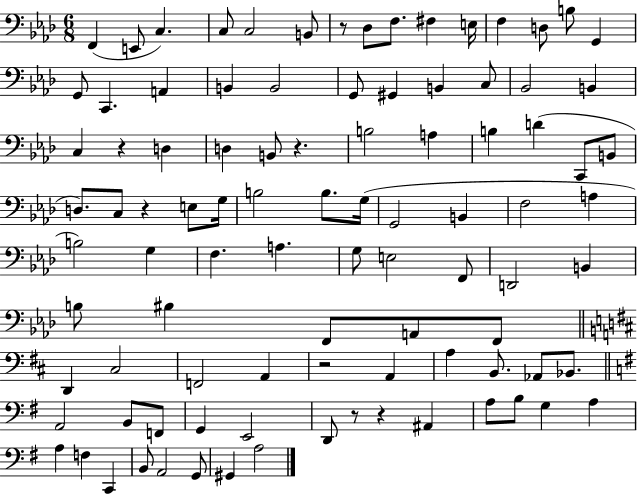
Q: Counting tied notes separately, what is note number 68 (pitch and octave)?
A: Ab2